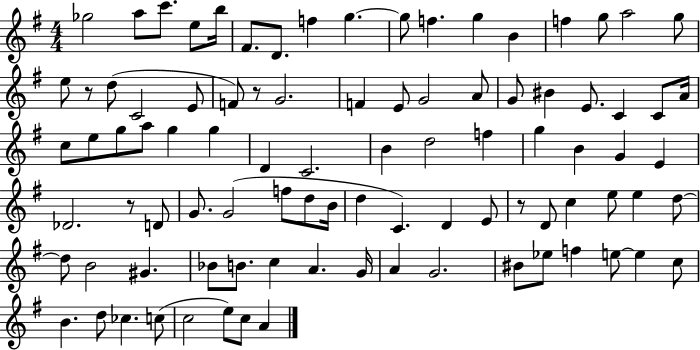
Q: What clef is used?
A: treble